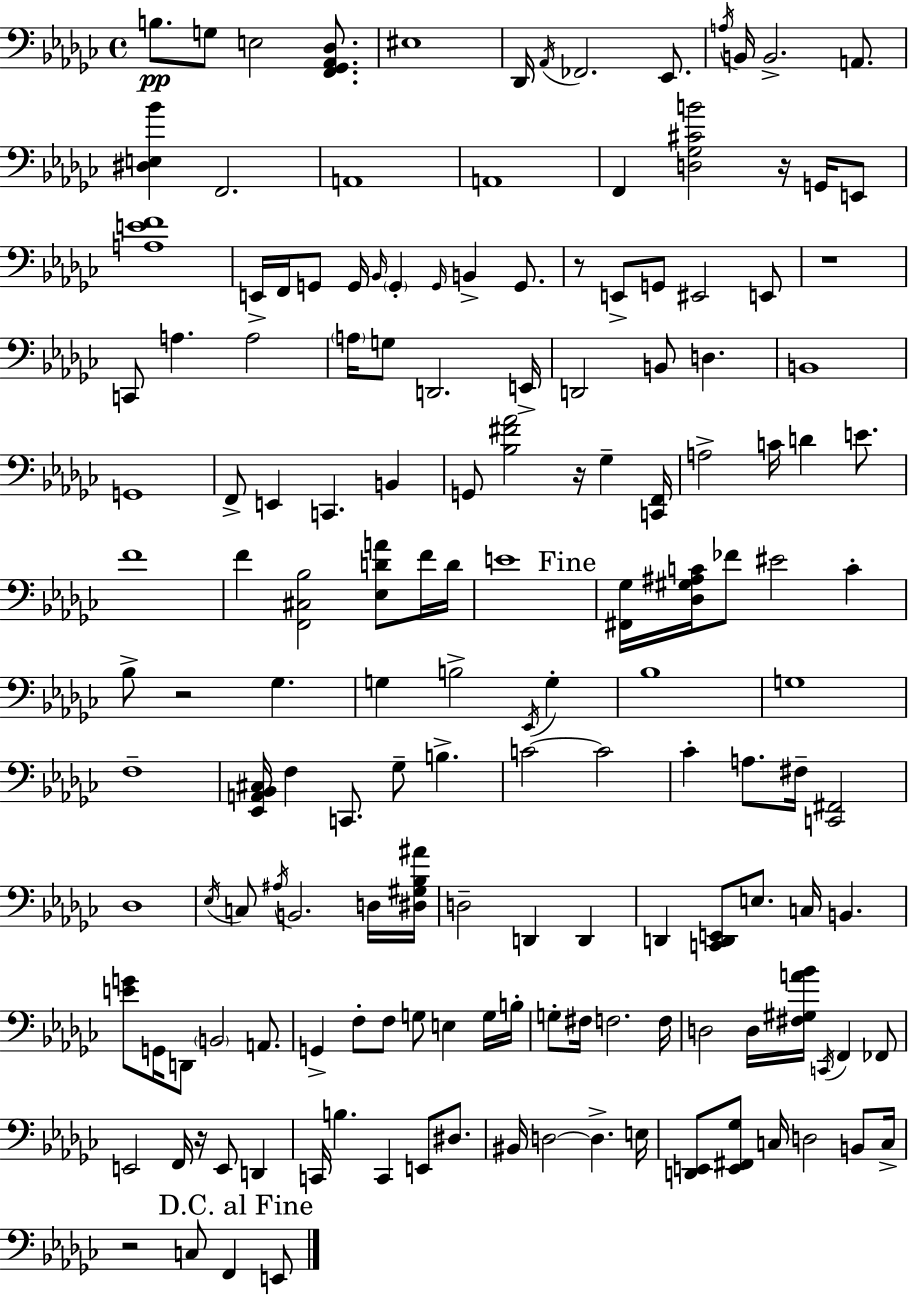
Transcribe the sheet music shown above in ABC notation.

X:1
T:
M:C
L:1/8
K:Ebm clef=bass
!pp!=B,3/2 =G, =E,4 [F,,_G,,A,,D,]3/2 | ^E,8 | D,,/2 {/A,,/2} _F,,6 E,,3/2 | {/=A,/2} =B,,/2 !accent!=B,,6 =A,,3/2 |
[^D,=E,B]2 F,,6 | =A,,8 | =A,,8 | F,,2 [=D,G,^C=B]4 z/2 =G,,/2 =E,, |
[=A,=EF]8 | !accent!=E,,/2 F,,/2 =G,, =G,,/2 {B,,/2} .=G,,2 {=G,,/2} !accent!=B,,2 =G,,3/2 | z !accent!=E,, =G,, ^E,,4 =E,, | z8 |
=C,, =A,3 =A,4 | =A,/2 =G, =D,,6 !accent!=E,,/2 | =D,,4 =B,, =D,3 | =B,,8 |
=G,,8 | !accent!F,, =E,,2 =C,,3 =B,,2 | =G,, [B,^FA]4 z/2 !tenuto!_G,2 [=C,,=F,,]/2 | !accent!=A,4 =C/2 =D2 =E3/2 |
F8 | F2 [F,,^C,B,]4 [E,=D=A] F/2 =D/2 | =E8 "^Fine"| [^F,,G,]/2 [D,^G,^A,=C]/2 _F ^E4 .=C2 |
!accent!B, z4 G,3 | =G,2 !accent!=B,4 {/E,,/2} .=G,2 | B,8 | =G,8 |
!tenuto!F,8 | [E,,=A,,B,,^C,]/2 F,2 =C,,3/2 !tenuto!G, !accent!=B,3 | =C4- =C4 | .C2 =A,3/2 !tenuto!^F,/2 [=C,,^F,,]4 |
D,8 | {/E,/2} =C, {/^A,/2} =B,,6 =D,/2 [^D,^G,_B,^A]/2 | !tenuto!=D,4 =D,,2 =D,,2 | =D,,2 [=C,,=D,,=E,,] =E,3/2 =C,/2 =B,,3 |
[=E=G] =G,,/2 =D,, =B,,4 =A,,3/2 | !accent!=G,,2 .F, F, =G, =E,2 =G,/2 .=B,/2 | .=G, ^F,/2 =F,6 =F,/2 | =D,4 =D,/2 [^F,^G,=AB]/2 {/=C,,/2} =F,,2 _F,, |
=E,,4 F,,/2 z/2 =E,, =D,,2 | =C,,/2 =B,3 =C,,2 =E,, ^D,3/2 | ^B,,/2 =D,4- !accent!=D,3 =E,/2 | [=D,,=E,,] [=E,,^F,,G,] =C,/2 =D,4 =B,, !accent!=C,/2 |
z4 =C, F,,2 =E,, "^D.C. al Fine"|]